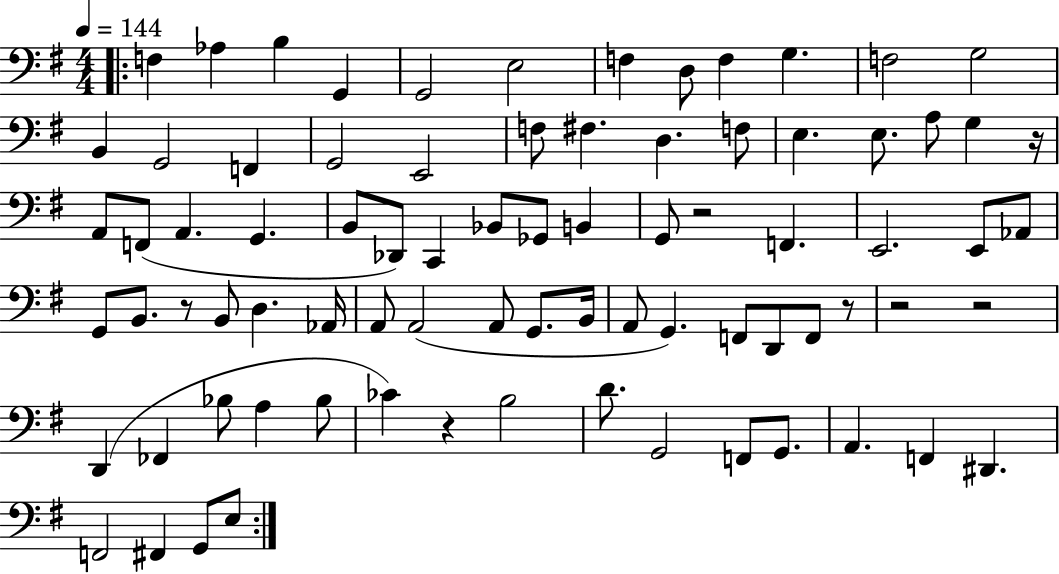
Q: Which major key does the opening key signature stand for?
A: G major